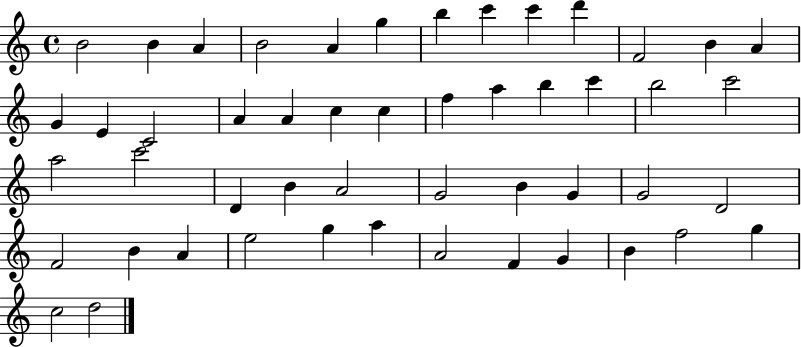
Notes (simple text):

B4/h B4/q A4/q B4/h A4/q G5/q B5/q C6/q C6/q D6/q F4/h B4/q A4/q G4/q E4/q C4/h A4/q A4/q C5/q C5/q F5/q A5/q B5/q C6/q B5/h C6/h A5/h C6/h D4/q B4/q A4/h G4/h B4/q G4/q G4/h D4/h F4/h B4/q A4/q E5/h G5/q A5/q A4/h F4/q G4/q B4/q F5/h G5/q C5/h D5/h